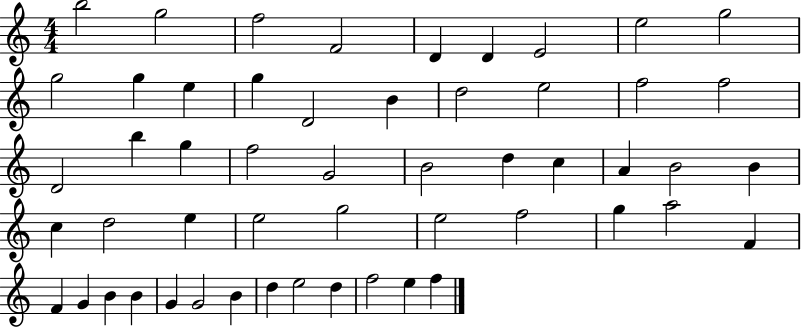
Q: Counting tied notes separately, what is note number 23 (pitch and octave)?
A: F5